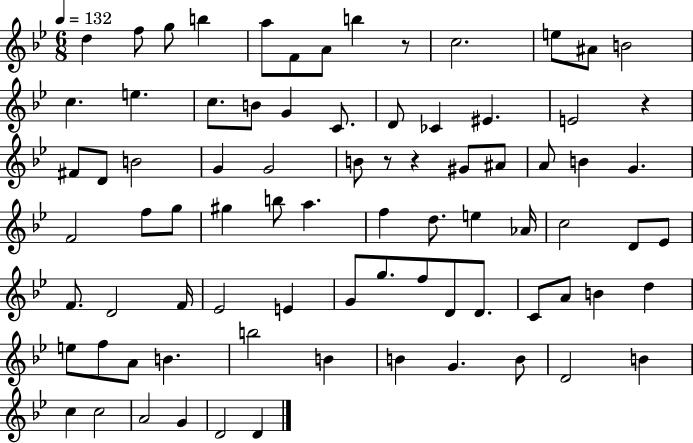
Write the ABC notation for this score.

X:1
T:
M:6/8
L:1/8
Q:1/4=132
K:Bb
d2 f g =b2 | a F A =b2 z | c6 | =e ^A =B4 |
c3 =e3 | c3/2 =B G2 C3/2 | D _C2 ^E3 | =E4 z2 |
^F D =B4 | G2 G4 | =B z z2 ^G ^A | A =B2 G3 |
F4 f g | ^g2 =b a3 | f2 d3/2 =e2 _A/2 | c4 D E |
F3/2 D4 F/2 | E4 =E2 | G g3/2 f D D3/2 | C A =B2 d2 |
=e f A =B3 | =b4 =B2 | =B2 G3 =B | D4 =B2 |
c2 c4 | A4 G2 | D4 D2 |]